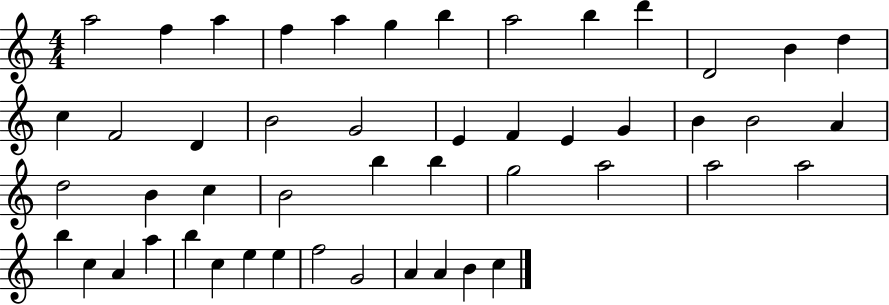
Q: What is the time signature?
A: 4/4